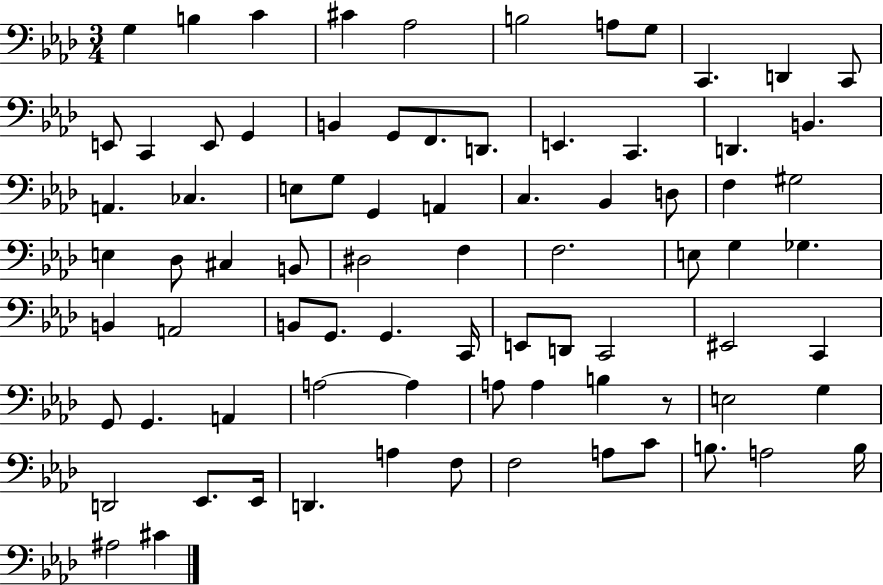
G3/q B3/q C4/q C#4/q Ab3/h B3/h A3/e G3/e C2/q. D2/q C2/e E2/e C2/q E2/e G2/q B2/q G2/e F2/e. D2/e. E2/q. C2/q. D2/q. B2/q. A2/q. Cb3/q. E3/e G3/e G2/q A2/q C3/q. Bb2/q D3/e F3/q G#3/h E3/q Db3/e C#3/q B2/e D#3/h F3/q F3/h. E3/e G3/q Gb3/q. B2/q A2/h B2/e G2/e. G2/q. C2/s E2/e D2/e C2/h E#2/h C2/q G2/e G2/q. A2/q A3/h A3/q A3/e A3/q B3/q R/e E3/h G3/q D2/h Eb2/e. Eb2/s D2/q. A3/q F3/e F3/h A3/e C4/e B3/e. A3/h B3/s A#3/h C#4/q